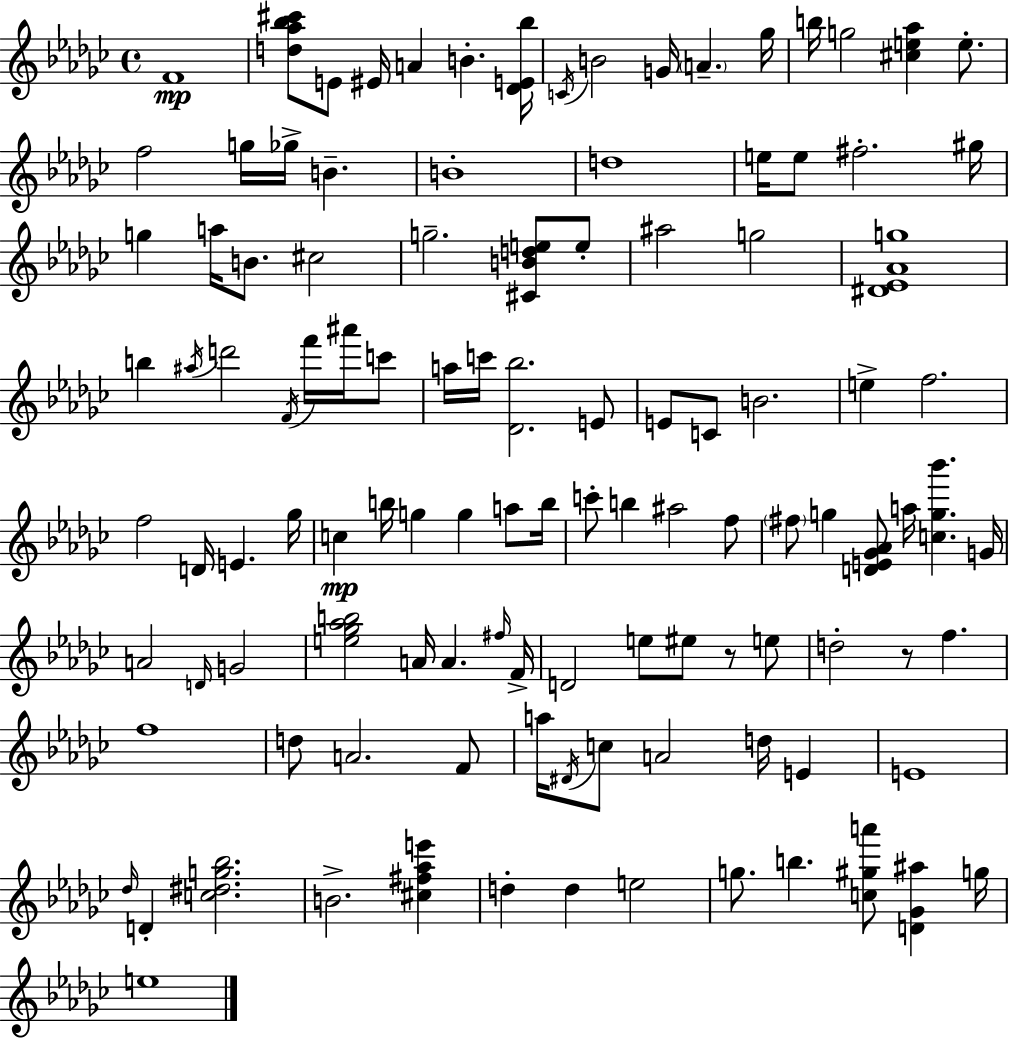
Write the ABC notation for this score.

X:1
T:
M:C
L:1/8
K:Ebm
!mp!F8 | [=dab^c'] =E ^E/2 =A2 .=B3 [_D=E_b]/2 | {/=C/2} =B4 =G/2 !tenuto!=A3 _g/2 | =b/2 =g4 [^c=ea]2 .=e3/2 |
f4 =g/2 !accent!_g/2 !tenuto!=B3 | .=B8 | =d8 | =e/2 =e .^f6 ^g/2 |
=g2 =a/2 =B3/2 ^c4 | !tenuto!=g6 [^C=B=d=e] .=e | ^a4 =g4 | [^DEA=g]8 |
=b2 {/^a/2} =d'4 {/F/2} f'/2 ^a'/2 =c' | =a/2 =c'/2 [Db]6 =E | =E =C =B6 | !accent!=e2 f6 |
f4 =D/2 =E3 g/2 | !mp!=c2 =b/2 =g2 =g2 =a =b/2 | .=c' =b2 ^a4 f | ^f =g2 [=D=E_GA] =a/2 [=c=gb']3 =G/2 |
=A4 {=D/2} =G4 | [=ega=b]4 =A/2 =A3 {^f/2} !accent!=F/2 | =D4 =e ^e z =e | .=d4 z f3 |
f8 | =d =A6 F | =a/2 {/^D/2} =c =A4 =d/2 =E2 | =E8 |
{d/2} .=D2 [=c^d=gb]6 | !accent!=B6 [^c^fa=e']2 | .=d2 =d2 =e4 | =g3/2 =b3 [=c^g=a'] [=D_G^a]2 =g/2 |
=e8 |]